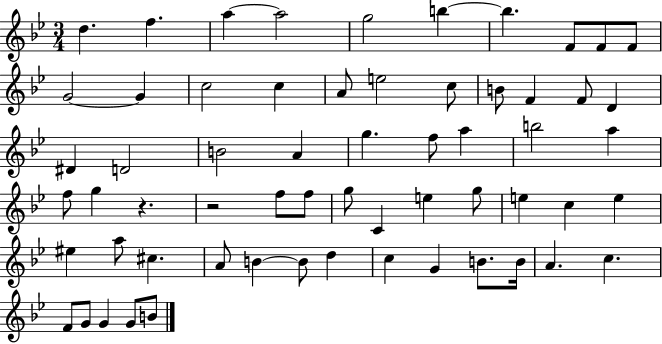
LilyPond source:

{
  \clef treble
  \numericTimeSignature
  \time 3/4
  \key bes \major
  d''4. f''4. | a''4~ a''2 | g''2 b''4~ | b''4. f'8 f'8 f'8 | \break g'2~ g'4 | c''2 c''4 | a'8 e''2 c''8 | b'8 f'4 f'8 d'4 | \break dis'4 d'2 | b'2 a'4 | g''4. f''8 a''4 | b''2 a''4 | \break f''8 g''4 r4. | r2 f''8 f''8 | g''8 c'4 e''4 g''8 | e''4 c''4 e''4 | \break eis''4 a''8 cis''4. | a'8 b'4~ b'8 d''4 | c''4 g'4 b'8. b'16 | a'4. c''4. | \break f'8 g'8 g'4 g'8 b'8 | \bar "|."
}